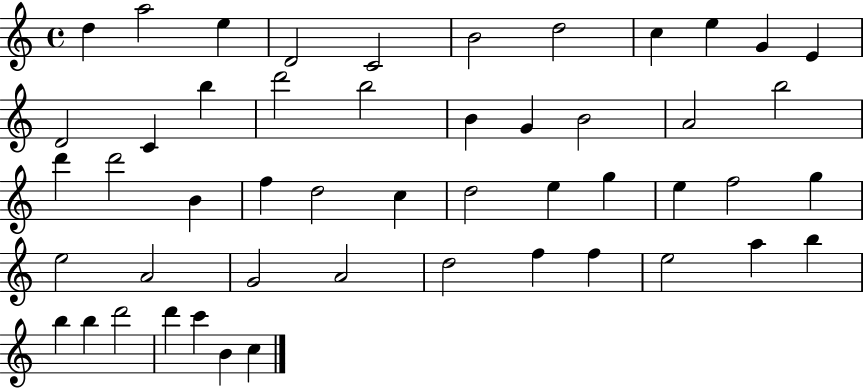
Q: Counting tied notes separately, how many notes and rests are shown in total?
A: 50